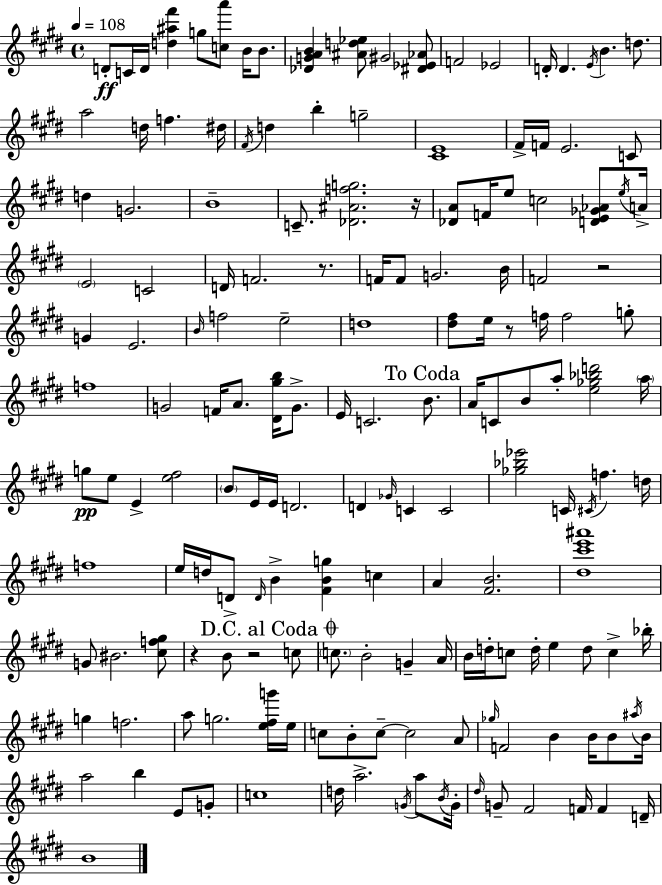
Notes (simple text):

D4/e C4/s D4/s [D5,A#5,F#6]/q G5/e [C5,A6]/e B4/s B4/e. [Db4,G4,A4,B4]/q [A#4,D5,Eb5]/e G#4/h [D#4,Eb4,Ab4]/e F4/h Eb4/h D4/s D4/q. {E4/s} B4/q. D5/e. A5/h D5/s F5/q. D#5/s {F#4/s} D5/q B5/q G5/h [C#4,E4]/w F#4/s F4/s E4/h. C4/e D5/q G4/h. B4/w C4/e. [Db4,A#4,F5,G5]/h. R/s [Db4,A4]/e F4/s E5/e C5/h [D4,E4,Gb4,Ab4]/e {E5/s} A4/s E4/h C4/h D4/s F4/h. R/e. F4/s F4/e G4/h. B4/s F4/h R/h G4/q E4/h. {B4/s} F5/h E5/h D5/w [D#5,F#5]/e E5/s R/e F5/s F5/h G5/e F5/w G4/h F4/s A4/e. [D#4,G#5,B5]/s G4/e. E4/s C4/h. B4/e. A4/s C4/e B4/e A5/e [E5,Gb5,Bb5,D6]/h A5/s G5/e E5/e E4/q [E5,F#5]/h B4/e E4/s E4/s D4/h. D4/q {Gb4/s} C4/q C4/h [Gb5,Bb5,Eb6]/h C4/s {C#4/s} F5/q. D5/s F5/w E5/s D5/s D4/e {D4/s} B4/q [F#4,B4,G5]/q C5/q A4/q [F#4,B4]/h. [D#5,C#6,E6,A#6]/w G4/e B#4/h. [C#5,F5,G#5]/e R/q B4/e R/h C5/e C5/e. B4/h G4/q A4/s B4/s D5/s C5/e D5/s E5/q D5/e C5/q Bb5/s G5/q F5/h. A5/e G5/h. [E5,F#5,G6]/s E5/s C5/e B4/e C5/e C5/h A4/e {Gb5/s} F4/h B4/q B4/s B4/e {A#5/s} B4/s A5/h B5/q E4/e G4/e C5/w D5/s A5/h. {G4/s} A5/e {B4/s} G4/s {D#5/s} G4/e F#4/h F4/s F4/q D4/s B4/w